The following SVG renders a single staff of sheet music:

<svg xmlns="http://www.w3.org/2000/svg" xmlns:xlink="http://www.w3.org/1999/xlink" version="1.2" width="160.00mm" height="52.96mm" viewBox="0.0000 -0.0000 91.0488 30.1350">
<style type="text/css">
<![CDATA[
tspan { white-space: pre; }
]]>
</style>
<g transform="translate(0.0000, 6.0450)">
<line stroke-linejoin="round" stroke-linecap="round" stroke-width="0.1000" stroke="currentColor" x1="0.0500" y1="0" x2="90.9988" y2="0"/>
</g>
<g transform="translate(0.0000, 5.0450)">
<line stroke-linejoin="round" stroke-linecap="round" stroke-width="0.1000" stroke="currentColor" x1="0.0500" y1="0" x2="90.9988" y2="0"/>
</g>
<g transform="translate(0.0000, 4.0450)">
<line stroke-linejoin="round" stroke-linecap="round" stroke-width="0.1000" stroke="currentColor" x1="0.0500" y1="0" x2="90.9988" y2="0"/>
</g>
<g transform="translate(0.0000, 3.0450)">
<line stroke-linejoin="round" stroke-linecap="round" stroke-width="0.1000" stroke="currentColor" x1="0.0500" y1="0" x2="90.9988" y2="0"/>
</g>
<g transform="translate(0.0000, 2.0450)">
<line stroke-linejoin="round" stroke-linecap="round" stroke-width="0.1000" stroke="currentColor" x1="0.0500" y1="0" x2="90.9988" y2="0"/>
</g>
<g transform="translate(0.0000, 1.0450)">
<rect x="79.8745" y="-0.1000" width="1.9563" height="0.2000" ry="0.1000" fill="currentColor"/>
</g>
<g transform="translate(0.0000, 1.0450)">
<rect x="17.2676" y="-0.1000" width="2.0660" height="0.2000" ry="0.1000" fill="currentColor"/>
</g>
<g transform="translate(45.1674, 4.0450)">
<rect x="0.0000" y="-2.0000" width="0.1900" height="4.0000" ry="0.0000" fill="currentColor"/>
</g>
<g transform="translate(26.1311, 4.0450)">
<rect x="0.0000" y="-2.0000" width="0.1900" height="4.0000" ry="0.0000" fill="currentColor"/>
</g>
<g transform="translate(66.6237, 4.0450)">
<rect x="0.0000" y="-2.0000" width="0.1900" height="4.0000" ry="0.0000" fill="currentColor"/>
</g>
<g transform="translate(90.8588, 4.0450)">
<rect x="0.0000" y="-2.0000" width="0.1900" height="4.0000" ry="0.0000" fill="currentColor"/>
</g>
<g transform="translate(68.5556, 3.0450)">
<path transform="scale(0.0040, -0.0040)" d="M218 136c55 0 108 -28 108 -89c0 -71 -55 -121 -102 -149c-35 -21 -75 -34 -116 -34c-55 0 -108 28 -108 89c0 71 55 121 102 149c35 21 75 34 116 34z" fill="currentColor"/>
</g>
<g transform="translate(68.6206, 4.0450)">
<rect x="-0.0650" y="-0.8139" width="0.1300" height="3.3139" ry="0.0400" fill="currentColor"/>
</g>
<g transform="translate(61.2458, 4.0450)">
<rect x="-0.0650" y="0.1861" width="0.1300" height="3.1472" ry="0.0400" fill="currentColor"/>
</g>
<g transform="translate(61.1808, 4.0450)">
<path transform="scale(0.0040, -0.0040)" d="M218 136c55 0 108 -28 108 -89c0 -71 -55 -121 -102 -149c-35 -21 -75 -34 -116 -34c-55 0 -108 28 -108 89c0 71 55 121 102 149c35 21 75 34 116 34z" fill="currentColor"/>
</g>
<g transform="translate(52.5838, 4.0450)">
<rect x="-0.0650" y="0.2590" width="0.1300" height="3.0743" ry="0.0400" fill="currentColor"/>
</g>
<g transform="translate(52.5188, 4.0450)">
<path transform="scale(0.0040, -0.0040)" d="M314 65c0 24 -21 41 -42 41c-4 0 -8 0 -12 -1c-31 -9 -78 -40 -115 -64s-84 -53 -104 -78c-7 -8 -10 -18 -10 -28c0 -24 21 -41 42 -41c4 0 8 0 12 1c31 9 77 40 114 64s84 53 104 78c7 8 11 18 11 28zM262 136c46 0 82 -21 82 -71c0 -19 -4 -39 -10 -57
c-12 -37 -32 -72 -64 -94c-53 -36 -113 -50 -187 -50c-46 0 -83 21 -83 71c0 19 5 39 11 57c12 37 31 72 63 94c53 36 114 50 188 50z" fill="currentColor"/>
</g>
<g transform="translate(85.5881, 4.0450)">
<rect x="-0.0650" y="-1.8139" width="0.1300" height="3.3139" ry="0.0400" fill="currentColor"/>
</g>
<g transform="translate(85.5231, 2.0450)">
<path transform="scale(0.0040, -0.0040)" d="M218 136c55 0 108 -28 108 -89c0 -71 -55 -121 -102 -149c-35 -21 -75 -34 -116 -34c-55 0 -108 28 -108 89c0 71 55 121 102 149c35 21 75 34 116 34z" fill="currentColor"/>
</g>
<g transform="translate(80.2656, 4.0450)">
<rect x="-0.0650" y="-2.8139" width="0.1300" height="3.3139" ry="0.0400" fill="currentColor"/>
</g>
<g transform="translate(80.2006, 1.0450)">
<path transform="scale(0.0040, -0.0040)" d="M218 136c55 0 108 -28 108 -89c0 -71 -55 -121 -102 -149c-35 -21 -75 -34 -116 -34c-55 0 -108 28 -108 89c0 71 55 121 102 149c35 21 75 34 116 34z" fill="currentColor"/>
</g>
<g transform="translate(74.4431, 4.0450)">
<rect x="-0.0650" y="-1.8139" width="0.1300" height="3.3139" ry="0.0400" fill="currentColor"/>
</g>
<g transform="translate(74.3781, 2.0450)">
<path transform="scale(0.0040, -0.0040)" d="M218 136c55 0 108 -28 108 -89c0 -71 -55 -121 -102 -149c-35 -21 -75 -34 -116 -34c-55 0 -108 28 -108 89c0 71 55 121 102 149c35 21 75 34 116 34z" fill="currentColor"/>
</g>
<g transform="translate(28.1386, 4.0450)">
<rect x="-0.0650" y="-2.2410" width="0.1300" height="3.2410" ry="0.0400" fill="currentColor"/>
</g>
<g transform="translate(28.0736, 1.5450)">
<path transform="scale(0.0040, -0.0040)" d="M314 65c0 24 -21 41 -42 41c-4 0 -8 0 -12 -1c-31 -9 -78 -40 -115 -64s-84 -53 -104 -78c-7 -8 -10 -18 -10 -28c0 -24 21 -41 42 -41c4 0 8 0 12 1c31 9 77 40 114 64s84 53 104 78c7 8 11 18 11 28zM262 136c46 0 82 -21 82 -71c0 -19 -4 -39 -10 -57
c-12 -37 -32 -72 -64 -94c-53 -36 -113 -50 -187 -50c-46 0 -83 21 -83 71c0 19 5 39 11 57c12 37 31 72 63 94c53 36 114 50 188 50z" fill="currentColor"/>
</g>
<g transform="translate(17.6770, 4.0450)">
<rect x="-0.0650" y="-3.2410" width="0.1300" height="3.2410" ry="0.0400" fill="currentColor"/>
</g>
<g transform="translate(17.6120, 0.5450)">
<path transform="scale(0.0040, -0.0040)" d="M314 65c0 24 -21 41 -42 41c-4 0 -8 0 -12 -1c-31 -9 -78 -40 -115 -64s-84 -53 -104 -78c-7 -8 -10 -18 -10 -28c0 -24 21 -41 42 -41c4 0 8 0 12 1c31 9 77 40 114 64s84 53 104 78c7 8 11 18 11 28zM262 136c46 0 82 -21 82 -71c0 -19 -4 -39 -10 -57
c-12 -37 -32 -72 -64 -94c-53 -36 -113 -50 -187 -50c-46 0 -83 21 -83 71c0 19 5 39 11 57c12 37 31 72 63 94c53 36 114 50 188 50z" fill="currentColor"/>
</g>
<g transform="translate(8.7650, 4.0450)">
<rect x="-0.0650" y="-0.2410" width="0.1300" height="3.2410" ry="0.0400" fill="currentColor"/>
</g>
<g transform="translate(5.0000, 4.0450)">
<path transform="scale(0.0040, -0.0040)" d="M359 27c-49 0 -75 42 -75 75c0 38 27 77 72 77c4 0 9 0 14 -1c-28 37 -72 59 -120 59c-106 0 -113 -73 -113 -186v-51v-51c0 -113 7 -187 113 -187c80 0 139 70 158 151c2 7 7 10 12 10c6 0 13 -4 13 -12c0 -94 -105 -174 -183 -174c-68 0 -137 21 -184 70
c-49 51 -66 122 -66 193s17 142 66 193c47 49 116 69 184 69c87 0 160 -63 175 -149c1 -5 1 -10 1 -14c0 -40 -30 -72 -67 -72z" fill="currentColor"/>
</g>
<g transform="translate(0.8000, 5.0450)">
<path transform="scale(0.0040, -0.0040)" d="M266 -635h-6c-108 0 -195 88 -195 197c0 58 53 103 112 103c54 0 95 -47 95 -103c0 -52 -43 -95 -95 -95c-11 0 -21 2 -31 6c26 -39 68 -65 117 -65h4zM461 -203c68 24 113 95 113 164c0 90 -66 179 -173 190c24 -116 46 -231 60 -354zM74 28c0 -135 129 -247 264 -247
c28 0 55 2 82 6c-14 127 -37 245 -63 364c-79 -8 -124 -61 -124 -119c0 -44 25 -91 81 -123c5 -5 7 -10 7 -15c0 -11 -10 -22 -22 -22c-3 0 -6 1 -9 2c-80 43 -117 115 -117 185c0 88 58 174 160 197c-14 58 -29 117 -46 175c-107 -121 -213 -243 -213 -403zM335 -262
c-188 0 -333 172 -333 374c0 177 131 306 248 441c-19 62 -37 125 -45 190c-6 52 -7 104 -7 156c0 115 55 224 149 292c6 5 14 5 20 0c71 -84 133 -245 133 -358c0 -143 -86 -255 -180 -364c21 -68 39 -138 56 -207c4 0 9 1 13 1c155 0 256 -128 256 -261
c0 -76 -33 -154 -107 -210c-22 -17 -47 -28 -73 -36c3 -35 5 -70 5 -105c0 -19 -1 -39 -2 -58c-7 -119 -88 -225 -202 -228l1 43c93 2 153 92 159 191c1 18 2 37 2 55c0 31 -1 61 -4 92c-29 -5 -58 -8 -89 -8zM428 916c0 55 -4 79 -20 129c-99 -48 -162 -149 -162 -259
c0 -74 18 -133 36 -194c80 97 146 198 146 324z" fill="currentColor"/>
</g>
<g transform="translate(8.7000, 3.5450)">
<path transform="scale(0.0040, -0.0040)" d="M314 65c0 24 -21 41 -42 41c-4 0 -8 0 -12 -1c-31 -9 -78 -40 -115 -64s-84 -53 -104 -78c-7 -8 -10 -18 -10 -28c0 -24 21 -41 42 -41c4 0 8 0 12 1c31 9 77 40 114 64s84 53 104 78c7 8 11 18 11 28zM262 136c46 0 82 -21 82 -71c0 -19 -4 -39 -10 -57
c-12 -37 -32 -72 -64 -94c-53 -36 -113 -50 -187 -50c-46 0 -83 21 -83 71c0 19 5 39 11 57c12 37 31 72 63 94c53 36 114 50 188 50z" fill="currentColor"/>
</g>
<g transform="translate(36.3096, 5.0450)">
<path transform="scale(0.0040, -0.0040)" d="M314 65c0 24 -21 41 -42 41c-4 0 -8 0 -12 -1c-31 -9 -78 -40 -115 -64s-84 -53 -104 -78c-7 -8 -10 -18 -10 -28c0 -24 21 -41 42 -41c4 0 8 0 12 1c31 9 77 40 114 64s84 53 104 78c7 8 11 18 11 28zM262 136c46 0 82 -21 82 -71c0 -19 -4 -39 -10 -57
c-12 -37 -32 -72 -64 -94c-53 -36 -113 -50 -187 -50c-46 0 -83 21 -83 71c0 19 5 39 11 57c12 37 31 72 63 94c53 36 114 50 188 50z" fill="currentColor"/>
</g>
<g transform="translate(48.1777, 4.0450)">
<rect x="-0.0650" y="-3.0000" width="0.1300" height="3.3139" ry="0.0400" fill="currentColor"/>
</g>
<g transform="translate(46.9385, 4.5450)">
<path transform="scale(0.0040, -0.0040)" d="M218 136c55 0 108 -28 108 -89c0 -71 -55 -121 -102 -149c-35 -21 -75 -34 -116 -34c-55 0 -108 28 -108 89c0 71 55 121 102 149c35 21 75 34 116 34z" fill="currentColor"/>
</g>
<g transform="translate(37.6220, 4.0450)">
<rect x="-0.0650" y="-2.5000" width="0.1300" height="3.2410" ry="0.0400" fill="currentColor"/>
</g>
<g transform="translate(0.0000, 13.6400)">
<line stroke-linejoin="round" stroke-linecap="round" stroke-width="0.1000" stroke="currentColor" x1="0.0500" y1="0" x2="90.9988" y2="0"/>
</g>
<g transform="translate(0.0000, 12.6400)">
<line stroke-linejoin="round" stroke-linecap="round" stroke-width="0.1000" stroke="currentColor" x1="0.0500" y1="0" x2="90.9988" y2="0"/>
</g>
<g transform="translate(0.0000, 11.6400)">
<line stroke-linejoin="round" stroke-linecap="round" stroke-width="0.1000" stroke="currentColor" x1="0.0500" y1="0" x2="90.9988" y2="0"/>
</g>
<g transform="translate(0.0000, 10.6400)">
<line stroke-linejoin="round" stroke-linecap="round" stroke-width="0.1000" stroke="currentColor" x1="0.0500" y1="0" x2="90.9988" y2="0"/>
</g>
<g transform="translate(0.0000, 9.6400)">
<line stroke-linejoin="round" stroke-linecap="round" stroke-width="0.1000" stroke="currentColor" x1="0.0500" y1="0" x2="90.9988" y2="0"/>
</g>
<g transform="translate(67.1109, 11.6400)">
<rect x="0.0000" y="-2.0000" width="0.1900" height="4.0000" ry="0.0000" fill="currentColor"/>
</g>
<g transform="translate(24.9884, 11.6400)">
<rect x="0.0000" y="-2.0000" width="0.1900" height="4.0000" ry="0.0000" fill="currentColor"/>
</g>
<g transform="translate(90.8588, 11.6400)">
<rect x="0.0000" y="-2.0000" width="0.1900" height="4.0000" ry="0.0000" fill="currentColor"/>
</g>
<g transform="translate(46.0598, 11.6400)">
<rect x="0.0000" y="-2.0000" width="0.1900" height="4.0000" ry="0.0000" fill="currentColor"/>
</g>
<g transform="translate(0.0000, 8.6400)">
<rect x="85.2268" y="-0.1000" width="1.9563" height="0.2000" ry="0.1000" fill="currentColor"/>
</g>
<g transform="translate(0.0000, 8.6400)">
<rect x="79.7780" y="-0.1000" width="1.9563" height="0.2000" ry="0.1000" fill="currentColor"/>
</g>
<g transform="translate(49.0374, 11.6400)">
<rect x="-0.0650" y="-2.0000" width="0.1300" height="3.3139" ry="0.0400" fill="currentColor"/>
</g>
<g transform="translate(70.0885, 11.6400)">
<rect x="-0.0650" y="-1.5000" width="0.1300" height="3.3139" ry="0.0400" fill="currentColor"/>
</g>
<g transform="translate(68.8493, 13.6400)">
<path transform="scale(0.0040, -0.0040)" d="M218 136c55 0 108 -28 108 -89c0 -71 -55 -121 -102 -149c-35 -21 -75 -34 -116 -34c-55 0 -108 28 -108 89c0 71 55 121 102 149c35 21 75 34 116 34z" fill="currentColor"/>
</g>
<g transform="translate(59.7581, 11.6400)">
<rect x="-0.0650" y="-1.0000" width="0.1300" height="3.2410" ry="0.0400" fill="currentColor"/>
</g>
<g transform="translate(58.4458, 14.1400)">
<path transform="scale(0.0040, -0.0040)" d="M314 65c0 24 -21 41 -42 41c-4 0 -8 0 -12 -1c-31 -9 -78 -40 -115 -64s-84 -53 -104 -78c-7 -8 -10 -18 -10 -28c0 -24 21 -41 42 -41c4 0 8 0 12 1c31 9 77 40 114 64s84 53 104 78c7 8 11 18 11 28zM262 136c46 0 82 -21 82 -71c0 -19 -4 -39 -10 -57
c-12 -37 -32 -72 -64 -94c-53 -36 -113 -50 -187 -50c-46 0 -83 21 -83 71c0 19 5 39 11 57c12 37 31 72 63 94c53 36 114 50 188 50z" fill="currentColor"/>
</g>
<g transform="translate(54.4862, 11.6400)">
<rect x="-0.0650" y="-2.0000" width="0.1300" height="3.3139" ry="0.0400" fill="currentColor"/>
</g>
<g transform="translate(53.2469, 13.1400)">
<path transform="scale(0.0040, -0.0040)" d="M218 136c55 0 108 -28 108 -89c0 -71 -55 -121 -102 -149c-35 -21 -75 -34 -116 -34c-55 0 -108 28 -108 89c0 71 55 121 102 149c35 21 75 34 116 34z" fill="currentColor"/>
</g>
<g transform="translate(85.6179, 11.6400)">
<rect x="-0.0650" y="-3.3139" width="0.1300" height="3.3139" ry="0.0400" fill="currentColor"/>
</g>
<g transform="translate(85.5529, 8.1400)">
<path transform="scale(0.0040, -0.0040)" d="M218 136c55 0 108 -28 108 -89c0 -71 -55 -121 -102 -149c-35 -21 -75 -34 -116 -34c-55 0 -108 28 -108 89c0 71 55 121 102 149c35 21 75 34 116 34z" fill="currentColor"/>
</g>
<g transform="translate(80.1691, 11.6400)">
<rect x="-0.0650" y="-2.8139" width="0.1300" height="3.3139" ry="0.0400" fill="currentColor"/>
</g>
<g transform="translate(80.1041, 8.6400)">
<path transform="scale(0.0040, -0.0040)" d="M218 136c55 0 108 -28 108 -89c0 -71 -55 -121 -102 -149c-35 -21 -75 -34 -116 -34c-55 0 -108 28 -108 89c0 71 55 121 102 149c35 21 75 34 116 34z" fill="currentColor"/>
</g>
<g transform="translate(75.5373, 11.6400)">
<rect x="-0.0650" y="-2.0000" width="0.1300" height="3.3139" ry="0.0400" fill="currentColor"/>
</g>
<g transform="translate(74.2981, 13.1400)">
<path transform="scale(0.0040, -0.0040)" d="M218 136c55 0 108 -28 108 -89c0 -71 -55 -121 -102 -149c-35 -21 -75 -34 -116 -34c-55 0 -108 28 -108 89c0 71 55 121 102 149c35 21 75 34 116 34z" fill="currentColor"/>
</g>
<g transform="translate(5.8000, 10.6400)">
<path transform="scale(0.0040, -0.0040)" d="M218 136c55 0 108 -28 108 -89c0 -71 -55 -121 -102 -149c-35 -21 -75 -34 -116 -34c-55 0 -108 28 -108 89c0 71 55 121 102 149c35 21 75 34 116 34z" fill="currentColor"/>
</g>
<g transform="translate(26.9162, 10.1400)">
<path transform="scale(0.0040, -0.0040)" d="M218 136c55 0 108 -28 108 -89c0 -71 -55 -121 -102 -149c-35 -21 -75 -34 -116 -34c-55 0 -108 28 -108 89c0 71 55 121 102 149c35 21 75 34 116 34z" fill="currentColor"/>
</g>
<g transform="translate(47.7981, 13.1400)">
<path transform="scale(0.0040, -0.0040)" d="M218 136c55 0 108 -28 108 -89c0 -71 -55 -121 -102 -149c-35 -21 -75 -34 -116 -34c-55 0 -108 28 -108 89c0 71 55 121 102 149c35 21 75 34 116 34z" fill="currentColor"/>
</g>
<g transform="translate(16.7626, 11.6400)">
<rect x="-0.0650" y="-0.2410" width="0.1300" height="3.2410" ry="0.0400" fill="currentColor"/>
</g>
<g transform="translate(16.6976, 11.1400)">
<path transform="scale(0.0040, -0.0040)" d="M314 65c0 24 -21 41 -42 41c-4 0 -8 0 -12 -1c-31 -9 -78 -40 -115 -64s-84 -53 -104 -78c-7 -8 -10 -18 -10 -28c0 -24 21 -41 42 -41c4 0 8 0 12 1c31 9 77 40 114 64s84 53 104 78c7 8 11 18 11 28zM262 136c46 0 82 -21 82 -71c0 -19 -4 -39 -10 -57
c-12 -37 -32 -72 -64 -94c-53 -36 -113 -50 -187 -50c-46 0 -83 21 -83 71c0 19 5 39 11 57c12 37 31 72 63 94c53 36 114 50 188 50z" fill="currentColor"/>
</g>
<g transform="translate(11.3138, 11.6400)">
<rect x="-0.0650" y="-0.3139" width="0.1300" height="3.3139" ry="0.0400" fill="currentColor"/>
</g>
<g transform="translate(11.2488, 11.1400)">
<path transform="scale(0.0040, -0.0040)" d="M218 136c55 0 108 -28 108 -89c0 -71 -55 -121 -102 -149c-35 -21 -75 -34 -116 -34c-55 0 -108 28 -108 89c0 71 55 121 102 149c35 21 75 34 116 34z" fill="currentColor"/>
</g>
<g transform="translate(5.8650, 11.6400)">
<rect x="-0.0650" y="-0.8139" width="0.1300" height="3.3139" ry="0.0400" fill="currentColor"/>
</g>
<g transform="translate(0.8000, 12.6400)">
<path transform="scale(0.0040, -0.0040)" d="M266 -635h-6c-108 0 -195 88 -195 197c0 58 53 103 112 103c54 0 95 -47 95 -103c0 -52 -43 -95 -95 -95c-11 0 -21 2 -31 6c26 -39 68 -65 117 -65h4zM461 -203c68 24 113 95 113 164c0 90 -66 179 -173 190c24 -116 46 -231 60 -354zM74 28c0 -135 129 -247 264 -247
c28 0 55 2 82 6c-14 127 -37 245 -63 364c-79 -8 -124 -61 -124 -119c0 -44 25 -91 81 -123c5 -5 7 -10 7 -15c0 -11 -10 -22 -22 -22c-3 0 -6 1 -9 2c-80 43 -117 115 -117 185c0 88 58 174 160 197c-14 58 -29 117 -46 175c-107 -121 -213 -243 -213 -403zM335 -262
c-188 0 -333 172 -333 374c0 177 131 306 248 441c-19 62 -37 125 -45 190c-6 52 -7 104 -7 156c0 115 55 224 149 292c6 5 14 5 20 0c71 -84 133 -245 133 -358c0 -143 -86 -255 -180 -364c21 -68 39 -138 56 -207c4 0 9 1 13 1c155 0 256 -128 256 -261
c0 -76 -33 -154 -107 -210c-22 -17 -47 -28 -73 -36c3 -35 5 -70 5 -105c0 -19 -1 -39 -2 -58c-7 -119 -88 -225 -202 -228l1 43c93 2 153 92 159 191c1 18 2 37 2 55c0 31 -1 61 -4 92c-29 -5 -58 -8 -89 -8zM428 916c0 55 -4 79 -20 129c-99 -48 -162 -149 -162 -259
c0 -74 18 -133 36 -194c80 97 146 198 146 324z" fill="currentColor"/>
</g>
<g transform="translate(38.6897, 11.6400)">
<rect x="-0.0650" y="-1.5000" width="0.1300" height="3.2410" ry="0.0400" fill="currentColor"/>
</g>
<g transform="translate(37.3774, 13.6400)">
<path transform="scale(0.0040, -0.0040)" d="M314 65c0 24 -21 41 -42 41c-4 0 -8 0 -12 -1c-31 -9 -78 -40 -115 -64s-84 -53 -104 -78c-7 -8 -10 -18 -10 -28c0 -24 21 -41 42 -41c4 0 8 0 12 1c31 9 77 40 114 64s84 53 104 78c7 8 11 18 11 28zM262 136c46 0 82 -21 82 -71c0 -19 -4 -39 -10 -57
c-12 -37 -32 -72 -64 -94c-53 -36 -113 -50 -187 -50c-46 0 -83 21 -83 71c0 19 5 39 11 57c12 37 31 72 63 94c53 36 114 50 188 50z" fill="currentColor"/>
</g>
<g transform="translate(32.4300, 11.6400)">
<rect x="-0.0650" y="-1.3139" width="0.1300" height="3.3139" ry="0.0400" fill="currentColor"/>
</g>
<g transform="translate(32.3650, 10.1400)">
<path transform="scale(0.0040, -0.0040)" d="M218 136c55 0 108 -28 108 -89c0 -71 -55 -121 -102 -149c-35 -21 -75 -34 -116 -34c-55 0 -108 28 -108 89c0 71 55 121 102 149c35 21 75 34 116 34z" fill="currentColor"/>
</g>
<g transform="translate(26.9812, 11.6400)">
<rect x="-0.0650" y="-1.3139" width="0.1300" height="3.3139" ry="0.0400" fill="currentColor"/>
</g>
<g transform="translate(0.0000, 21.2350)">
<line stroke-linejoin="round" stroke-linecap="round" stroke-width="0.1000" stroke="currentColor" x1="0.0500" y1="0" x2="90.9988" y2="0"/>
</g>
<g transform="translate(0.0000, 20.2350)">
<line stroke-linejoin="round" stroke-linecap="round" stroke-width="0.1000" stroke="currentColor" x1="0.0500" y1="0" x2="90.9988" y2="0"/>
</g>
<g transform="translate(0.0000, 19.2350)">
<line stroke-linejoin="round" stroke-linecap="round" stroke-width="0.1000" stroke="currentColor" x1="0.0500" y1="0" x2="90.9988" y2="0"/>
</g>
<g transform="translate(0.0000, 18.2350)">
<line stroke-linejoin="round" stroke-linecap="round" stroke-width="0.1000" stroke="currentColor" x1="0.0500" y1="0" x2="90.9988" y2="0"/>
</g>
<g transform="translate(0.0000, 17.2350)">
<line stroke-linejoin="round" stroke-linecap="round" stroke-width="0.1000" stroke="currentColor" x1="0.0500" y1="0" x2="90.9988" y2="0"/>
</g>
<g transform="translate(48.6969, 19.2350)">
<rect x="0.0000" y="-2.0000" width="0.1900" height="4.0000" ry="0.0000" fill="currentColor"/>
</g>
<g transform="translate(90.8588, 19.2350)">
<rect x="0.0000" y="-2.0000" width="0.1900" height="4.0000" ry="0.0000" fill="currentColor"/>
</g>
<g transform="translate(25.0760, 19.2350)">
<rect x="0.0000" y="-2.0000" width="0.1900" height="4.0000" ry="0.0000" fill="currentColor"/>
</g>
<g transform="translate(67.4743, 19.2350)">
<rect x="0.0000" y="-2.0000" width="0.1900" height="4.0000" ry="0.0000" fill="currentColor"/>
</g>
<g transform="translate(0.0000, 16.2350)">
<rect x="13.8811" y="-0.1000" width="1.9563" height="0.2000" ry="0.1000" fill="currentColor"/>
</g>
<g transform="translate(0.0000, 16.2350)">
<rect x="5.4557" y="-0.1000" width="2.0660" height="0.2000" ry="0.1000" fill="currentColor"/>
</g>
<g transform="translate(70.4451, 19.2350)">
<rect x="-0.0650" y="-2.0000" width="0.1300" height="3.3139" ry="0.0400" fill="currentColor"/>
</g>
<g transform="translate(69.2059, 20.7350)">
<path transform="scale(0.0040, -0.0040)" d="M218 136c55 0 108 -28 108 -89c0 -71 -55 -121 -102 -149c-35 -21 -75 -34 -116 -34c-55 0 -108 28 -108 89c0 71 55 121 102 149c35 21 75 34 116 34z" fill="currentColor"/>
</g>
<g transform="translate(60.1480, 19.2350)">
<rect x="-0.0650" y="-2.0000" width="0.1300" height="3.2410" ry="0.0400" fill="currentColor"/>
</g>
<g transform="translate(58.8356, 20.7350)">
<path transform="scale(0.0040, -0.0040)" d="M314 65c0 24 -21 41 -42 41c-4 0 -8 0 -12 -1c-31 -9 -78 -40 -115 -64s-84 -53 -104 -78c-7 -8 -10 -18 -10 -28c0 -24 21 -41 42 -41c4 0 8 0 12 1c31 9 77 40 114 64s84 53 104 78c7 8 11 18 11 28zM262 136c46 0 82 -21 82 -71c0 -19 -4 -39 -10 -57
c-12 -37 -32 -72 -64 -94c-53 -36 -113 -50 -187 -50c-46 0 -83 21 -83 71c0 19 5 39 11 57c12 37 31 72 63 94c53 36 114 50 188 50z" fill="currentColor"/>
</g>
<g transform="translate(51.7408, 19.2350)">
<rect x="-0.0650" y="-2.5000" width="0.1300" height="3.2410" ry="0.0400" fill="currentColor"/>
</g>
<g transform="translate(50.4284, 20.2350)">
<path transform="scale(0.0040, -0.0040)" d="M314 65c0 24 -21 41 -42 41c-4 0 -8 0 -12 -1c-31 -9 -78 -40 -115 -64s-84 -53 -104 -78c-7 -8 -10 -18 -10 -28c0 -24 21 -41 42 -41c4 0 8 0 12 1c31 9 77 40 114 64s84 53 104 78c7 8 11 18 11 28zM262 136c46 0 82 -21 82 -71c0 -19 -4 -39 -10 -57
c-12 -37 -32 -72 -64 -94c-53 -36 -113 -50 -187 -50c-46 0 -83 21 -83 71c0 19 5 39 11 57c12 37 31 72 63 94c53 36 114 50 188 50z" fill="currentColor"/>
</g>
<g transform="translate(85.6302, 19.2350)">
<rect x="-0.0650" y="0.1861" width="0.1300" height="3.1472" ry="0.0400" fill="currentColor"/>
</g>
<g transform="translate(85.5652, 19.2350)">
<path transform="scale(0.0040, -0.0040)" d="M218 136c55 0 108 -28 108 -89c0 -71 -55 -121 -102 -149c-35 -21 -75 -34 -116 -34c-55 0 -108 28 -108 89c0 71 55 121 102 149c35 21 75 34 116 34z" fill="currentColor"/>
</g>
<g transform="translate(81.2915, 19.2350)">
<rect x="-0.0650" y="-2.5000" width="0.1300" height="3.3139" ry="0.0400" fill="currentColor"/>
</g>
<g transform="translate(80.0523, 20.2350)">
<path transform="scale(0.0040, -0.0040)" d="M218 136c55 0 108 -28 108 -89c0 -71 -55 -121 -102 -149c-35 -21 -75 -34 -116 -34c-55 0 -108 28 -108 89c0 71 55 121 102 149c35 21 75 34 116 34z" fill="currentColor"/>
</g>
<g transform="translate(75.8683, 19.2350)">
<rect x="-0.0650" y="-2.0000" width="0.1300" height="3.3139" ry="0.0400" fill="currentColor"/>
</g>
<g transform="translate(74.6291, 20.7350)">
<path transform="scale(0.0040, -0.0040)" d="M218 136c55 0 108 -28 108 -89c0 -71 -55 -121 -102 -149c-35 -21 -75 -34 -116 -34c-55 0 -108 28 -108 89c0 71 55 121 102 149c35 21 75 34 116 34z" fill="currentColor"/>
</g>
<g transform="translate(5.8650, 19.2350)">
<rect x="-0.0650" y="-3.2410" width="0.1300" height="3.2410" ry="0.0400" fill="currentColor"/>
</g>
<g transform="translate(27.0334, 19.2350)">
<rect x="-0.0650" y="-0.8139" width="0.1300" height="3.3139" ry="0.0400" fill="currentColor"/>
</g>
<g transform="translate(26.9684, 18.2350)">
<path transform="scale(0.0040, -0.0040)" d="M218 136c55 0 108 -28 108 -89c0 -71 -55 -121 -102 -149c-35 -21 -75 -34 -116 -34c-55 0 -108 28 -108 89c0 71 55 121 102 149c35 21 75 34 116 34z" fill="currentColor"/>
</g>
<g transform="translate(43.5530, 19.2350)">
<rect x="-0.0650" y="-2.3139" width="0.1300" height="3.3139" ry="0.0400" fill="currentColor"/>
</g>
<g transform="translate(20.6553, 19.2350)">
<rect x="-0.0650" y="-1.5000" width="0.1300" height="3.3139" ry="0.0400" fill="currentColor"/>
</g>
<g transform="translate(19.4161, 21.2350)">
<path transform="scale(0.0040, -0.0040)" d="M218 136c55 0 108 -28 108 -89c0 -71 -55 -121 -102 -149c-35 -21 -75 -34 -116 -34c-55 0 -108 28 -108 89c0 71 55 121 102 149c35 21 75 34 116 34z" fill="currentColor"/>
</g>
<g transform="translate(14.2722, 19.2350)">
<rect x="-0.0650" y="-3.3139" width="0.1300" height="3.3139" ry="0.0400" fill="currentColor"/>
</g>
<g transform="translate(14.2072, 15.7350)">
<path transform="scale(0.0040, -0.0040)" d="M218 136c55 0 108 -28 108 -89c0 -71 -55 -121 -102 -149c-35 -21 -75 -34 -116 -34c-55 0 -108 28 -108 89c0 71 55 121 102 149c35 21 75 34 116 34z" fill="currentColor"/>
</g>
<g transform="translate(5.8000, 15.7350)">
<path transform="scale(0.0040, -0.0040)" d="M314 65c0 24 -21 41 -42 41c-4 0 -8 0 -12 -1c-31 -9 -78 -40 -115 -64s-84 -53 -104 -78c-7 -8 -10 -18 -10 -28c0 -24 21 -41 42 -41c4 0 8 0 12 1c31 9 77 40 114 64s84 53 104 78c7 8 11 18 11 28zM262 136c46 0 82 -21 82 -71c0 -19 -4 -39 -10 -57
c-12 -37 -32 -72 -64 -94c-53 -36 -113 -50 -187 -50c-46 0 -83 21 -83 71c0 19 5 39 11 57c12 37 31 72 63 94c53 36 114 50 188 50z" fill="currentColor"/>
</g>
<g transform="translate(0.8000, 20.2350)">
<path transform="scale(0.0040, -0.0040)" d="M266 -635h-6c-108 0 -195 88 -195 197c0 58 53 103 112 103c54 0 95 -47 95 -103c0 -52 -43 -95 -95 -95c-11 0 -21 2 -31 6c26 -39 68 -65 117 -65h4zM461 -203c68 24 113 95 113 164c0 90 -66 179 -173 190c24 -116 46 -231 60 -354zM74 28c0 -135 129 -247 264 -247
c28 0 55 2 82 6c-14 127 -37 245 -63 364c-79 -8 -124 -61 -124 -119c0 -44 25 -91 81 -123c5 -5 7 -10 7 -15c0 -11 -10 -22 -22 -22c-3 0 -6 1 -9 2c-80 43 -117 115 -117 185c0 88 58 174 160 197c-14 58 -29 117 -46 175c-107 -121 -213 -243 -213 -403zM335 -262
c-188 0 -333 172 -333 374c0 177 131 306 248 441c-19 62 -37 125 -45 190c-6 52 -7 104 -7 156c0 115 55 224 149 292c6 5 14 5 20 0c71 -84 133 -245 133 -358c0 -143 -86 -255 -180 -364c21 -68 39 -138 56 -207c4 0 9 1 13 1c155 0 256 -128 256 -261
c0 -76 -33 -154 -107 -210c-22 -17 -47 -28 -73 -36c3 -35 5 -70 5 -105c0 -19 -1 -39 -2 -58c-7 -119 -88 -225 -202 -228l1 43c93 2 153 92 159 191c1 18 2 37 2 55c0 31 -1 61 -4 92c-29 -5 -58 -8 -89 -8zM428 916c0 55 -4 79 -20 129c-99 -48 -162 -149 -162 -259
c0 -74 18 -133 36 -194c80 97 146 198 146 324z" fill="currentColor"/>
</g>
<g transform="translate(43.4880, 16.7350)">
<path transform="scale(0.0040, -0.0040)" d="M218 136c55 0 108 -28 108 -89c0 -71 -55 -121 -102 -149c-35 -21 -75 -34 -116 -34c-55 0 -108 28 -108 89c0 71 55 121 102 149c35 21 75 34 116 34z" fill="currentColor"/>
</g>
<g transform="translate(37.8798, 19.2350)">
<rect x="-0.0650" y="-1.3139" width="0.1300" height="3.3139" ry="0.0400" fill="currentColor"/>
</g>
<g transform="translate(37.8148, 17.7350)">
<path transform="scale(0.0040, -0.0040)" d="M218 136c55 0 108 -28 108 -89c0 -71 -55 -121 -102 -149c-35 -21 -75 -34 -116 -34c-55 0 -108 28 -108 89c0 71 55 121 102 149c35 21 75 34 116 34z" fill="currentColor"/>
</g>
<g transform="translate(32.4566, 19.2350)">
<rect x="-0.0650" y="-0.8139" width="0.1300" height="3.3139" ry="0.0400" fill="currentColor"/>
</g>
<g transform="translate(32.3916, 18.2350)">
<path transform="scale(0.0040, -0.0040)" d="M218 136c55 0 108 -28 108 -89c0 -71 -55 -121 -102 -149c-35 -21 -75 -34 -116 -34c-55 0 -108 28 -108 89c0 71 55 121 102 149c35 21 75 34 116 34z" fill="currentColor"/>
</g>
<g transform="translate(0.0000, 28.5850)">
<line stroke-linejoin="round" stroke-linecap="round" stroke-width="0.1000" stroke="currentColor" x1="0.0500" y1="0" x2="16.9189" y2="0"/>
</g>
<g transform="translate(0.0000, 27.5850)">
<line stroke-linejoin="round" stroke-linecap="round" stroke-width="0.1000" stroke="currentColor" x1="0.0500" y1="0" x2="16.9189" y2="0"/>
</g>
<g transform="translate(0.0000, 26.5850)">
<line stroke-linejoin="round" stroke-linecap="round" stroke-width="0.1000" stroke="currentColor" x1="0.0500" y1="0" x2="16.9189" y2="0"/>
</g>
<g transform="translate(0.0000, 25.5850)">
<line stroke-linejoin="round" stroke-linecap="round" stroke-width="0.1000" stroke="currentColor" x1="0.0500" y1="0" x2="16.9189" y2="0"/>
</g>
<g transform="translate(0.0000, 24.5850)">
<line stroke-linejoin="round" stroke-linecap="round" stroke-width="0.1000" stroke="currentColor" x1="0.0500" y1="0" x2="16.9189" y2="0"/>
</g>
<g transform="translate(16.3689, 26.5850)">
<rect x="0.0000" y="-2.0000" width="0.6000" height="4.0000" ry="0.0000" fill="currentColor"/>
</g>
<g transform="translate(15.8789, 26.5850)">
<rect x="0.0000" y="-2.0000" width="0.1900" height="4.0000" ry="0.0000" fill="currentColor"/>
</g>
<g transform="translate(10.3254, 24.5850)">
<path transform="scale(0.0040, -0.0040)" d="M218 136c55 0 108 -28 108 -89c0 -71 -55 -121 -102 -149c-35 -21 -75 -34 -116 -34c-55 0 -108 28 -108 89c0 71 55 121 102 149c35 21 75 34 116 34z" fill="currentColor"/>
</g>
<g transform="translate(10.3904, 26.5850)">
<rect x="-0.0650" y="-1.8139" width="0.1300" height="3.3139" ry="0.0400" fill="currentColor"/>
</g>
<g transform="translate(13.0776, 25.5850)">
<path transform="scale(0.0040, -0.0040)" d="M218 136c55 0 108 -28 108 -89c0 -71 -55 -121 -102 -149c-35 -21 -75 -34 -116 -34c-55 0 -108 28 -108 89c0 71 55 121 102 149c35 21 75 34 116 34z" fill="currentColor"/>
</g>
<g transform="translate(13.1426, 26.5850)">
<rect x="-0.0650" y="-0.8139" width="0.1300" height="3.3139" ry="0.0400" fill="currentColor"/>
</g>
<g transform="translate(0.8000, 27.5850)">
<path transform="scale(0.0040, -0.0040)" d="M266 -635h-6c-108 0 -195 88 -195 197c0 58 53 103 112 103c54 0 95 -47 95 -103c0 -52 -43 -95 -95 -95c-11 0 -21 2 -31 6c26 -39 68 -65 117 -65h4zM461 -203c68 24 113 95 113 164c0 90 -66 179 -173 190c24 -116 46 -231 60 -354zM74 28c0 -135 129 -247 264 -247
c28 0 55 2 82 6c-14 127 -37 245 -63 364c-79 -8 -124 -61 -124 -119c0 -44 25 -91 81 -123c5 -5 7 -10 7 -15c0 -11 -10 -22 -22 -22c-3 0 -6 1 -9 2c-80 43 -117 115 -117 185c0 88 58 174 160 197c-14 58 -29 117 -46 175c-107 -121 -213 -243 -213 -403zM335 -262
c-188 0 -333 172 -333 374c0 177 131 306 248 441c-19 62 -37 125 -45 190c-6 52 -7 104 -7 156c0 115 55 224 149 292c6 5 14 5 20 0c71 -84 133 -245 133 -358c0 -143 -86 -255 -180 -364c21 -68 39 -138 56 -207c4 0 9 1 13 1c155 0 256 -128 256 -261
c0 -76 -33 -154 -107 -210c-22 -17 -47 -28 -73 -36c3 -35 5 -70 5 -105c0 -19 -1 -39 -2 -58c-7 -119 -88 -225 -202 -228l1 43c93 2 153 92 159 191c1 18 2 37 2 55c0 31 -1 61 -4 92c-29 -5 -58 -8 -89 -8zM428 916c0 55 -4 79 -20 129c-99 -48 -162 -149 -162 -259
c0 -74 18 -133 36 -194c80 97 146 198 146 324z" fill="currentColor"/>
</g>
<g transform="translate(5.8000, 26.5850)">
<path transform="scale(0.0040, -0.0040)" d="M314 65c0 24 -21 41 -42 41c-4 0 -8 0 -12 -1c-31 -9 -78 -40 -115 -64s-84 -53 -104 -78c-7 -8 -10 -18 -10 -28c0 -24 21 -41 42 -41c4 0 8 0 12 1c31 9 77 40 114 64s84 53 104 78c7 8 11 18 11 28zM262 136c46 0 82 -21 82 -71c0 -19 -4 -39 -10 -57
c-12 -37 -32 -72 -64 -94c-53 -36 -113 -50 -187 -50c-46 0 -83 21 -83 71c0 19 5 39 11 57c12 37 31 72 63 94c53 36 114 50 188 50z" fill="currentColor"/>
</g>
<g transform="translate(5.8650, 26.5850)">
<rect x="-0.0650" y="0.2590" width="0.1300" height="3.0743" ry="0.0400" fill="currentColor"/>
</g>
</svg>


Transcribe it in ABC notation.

X:1
T:
M:C
L:1/8
K:C
c4 b4 | g4 G4 | A2 B4 B2 | d2 f2 a2 f2 |
d2 c2 c4 | e2 e2 E4 | F2 F2 D4 | E2 F2 a2 b2 |
b4 b2 E2 | d2 d2 e2 g2 | G4 F4 | F2 F2 G2 B2 |
B4 f2 d2 |]